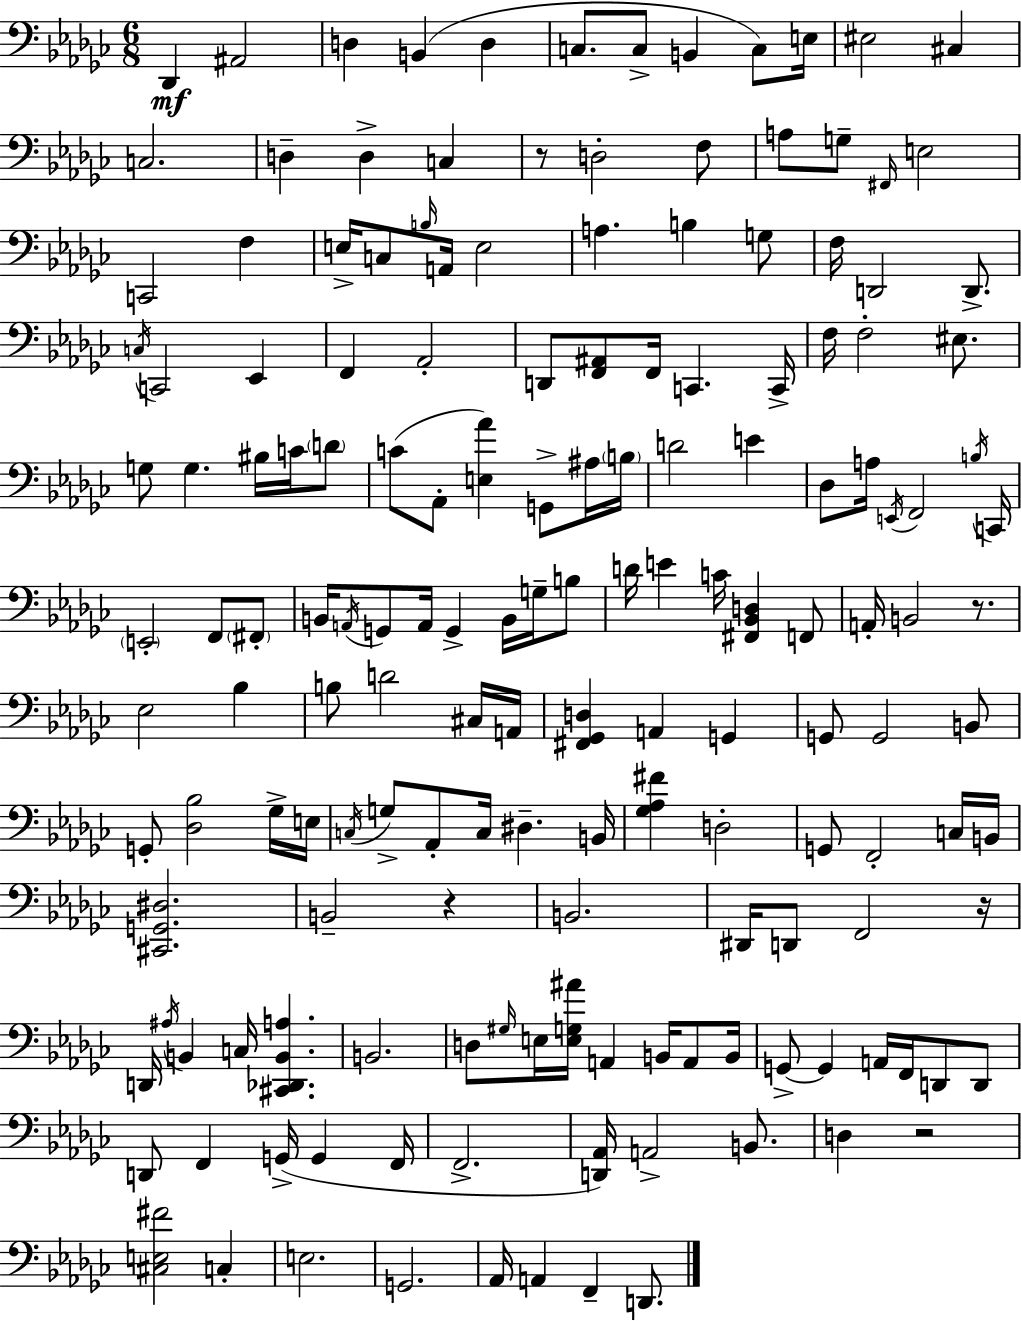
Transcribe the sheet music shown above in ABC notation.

X:1
T:
M:6/8
L:1/8
K:Ebm clef=bass
!mf!D,,2 ^A,,4 | =D,2 (=B,,2 =D,2 | =C,3/2 !accent!=C, =B,,2 =C,) =E,/2 | ^E,4 ^C,2 |
=C,6 | !tenuto!=D,2 !accent!=D,2 =C,2 | z .=D,4 F, | =A, !tenuto!=G, {^F,,/2} =E,4 |
=C,,4 F,2 | !accent!=E,/2 =C, {=B,/2} =A,,/2 =E,4 | =A,3 =B,2 =G, | F,/2 =D,,4 !accent!=D,,3/2 |
{/=C,/2} =C,,4 E,,2 | F,,2 .A,,4 | =D,, [F,,^A,,] F,,/2 =C,,3 !accent!=C,,/2 | F,/2 .F,4 ^E,3/2 |
=G, =G,3 ^B,/2 =C/2 =D | (=C .A,, [=E,A]2) !accent!=G,, ^A,/2 =B,/2 | =D4 =E2 | D, =A,/2 {/=E,,/2} F,,4 {/=B,/2} =C,,/2 |
.=E,,4 F,, .^F,, | =B,,/2 {/=A,,/2} =G,, =A,,/2 !accent!=G,,2 =B,,/2 !tenuto!=G,/2 =B, | =D/2 =E2 =C/2 [^F,,B,,=D,]2 =F,, | .=A,,/2 =B,,4 z3/2 |
E,4 B,2 | =B, =D4 ^C,/2 =A,,/2 | [^F,,G,,=D,]2 =A,,2 =G,,2 | =G,, =G,,4 =B,, |
.=G,, [D,B,]4 !accent!_G,/2 =E,/2 | {/=C,/2} !accent!=G, .A,, =C,/2 !tenuto!^D,3 =B,,/2 | [G,A,^F]2 .=D,4 | =G,, .F,,4 =C,/2 =B,,/2 |
[^C,,=G,,^D,]6 | !tenuto!=B,,4 z2 | =B,,6 | ^D,,/2 =D,, F,,4 z/2 |
=D,,/2 {/^A,/2} =B,,2 =C,/2 [^C,,_D,,=B,,=A,]3 | =B,,6 | =D, {^G,/2} =E,/2 [=E,=G,^A]/2 =A,,2 =B,,/2 =A,, =B,,/2 | !accent!=G,,- =G,,2 =A,,/2 F,,/2 =D,, =D,, |
=D,, F,,2 (!accent!=G,,/2 =G,,2 F,,/2 | !accent!F,,6 | [=D,,A,,]/2) !accent!=A,,4 =B,,3/2 | =D,2 z4 |
[^C,=E,^F]4 .=C,2 | =E,6 | =G,,6 | A,,/2 =A,,2 !tenuto!F,,2 =D,,3/2 |]